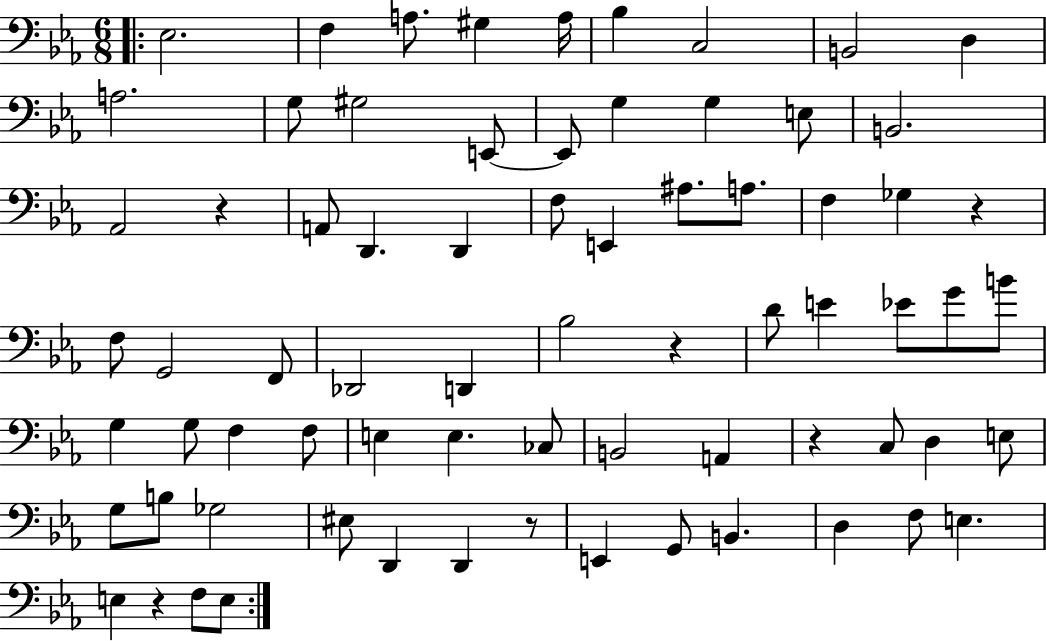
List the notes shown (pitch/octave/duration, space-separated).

Eb3/h. F3/q A3/e. G#3/q A3/s Bb3/q C3/h B2/h D3/q A3/h. G3/e G#3/h E2/e E2/e G3/q G3/q E3/e B2/h. Ab2/h R/q A2/e D2/q. D2/q F3/e E2/q A#3/e. A3/e. F3/q Gb3/q R/q F3/e G2/h F2/e Db2/h D2/q Bb3/h R/q D4/e E4/q Eb4/e G4/e B4/e G3/q G3/e F3/q F3/e E3/q E3/q. Cb3/e B2/h A2/q R/q C3/e D3/q E3/e G3/e B3/e Gb3/h E#3/e D2/q D2/q R/e E2/q G2/e B2/q. D3/q F3/e E3/q. E3/q R/q F3/e E3/e